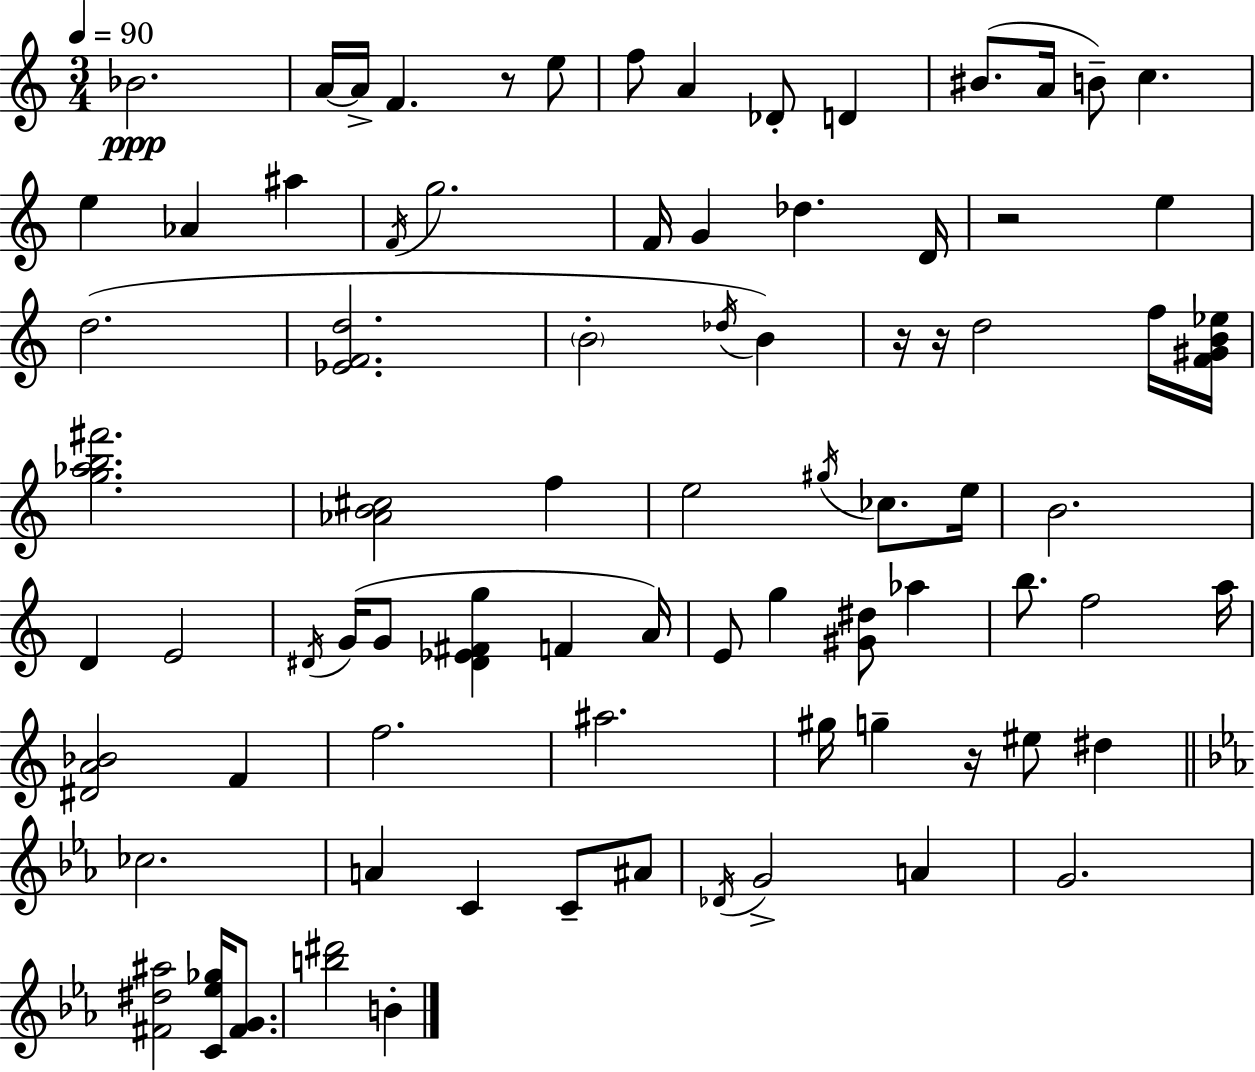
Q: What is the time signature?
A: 3/4